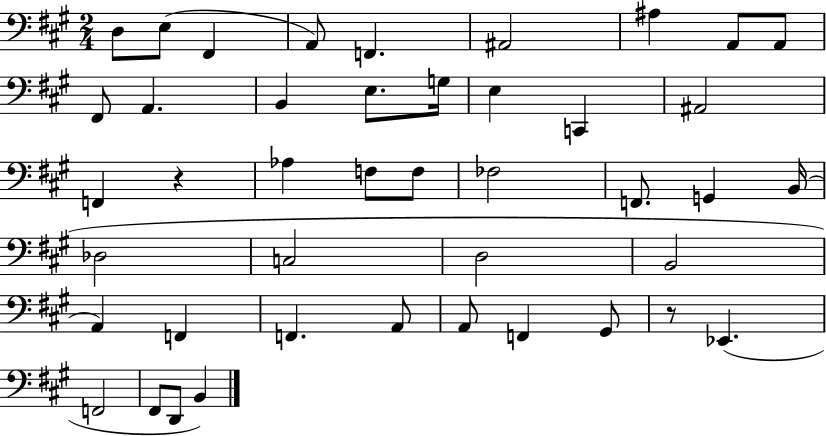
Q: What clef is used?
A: bass